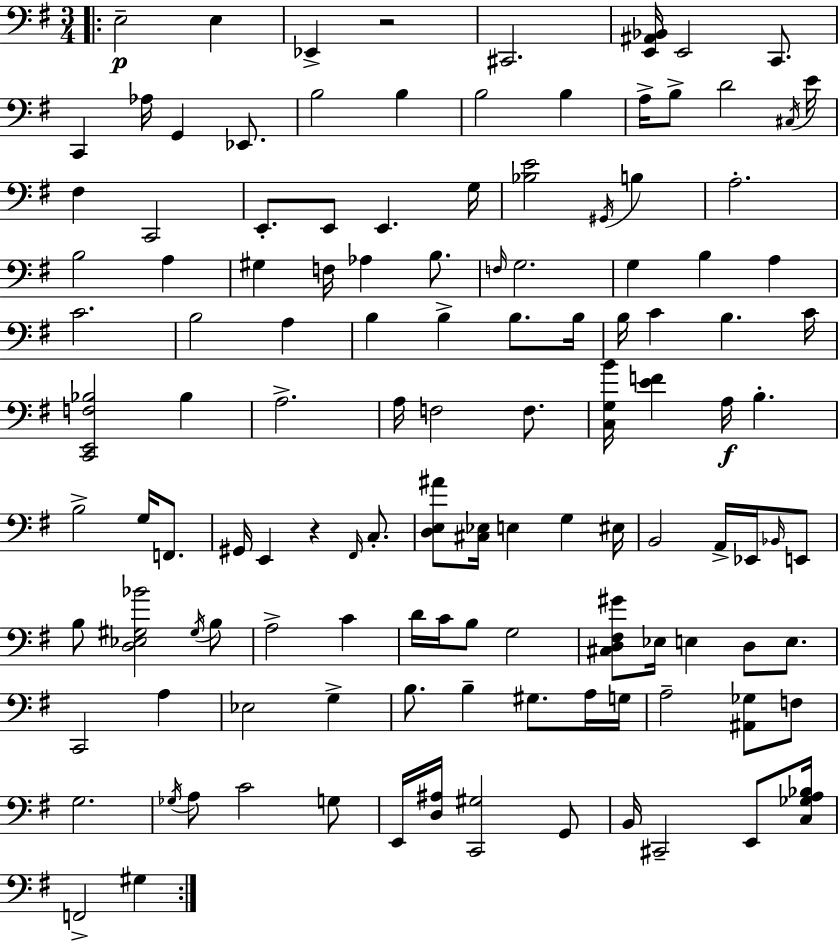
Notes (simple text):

E3/h E3/q Eb2/q R/h C#2/h. [E2,A#2,Bb2]/s E2/h C2/e. C2/q Ab3/s G2/q Eb2/e. B3/h B3/q B3/h B3/q A3/s B3/e D4/h {C#3/s} E4/s F#3/q C2/h E2/e. E2/e E2/q. G3/s [Bb3,E4]/h {G#2/s} B3/q A3/h. B3/h A3/q G#3/q F3/s Ab3/q B3/e. {F3/s} G3/h. G3/q B3/q A3/q C4/h. B3/h A3/q B3/q B3/q B3/e. B3/s B3/s C4/q B3/q. C4/s [C2,E2,F3,Bb3]/h Bb3/q A3/h. A3/s F3/h F3/e. [C3,G3,B4]/s [E4,F4]/q A3/s B3/q. B3/h G3/s F2/e. G#2/s E2/q R/q {F#2/s} C3/e. [D3,E3,A#4]/e [C#3,Eb3]/s E3/q G3/q E#3/s B2/h A2/s Eb2/s {Bb2/s} E2/e B3/e [D3,Eb3,G#3,Bb4]/h {G#3/s} B3/e A3/h C4/q D4/s C4/s B3/e G3/h [C#3,D3,F#3,G#4]/e Eb3/s E3/q D3/e E3/e. C2/h A3/q Eb3/h G3/q B3/e. B3/q G#3/e. A3/s G3/s A3/h [A#2,Gb3]/e F3/e G3/h. {Gb3/s} A3/e C4/h G3/e E2/s [D3,A#3]/s [C2,G#3]/h G2/e B2/s C#2/h E2/e [C3,Gb3,A3,Bb3]/s F2/h G#3/q